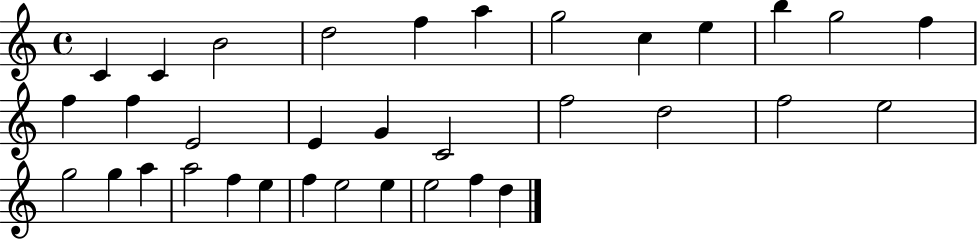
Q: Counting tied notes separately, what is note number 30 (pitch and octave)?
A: E5